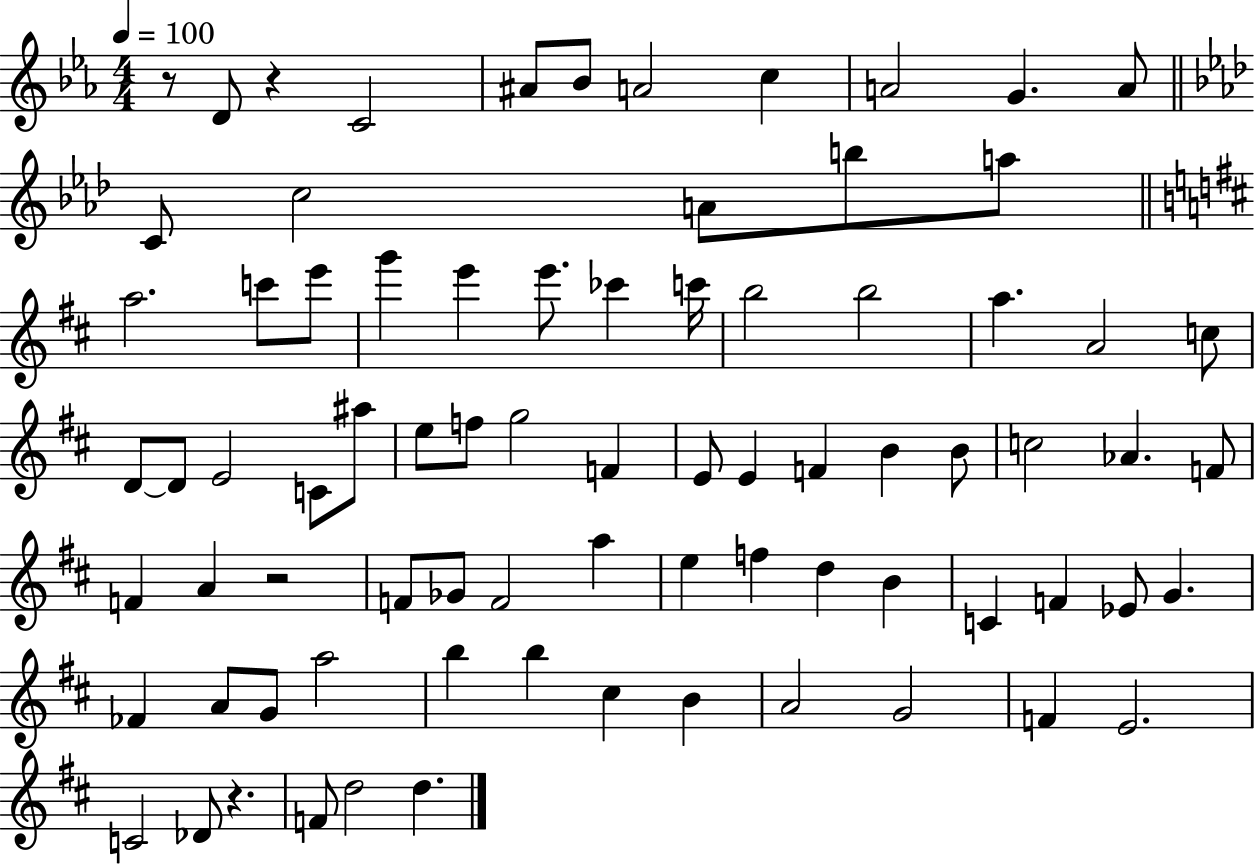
{
  \clef treble
  \numericTimeSignature
  \time 4/4
  \key ees \major
  \tempo 4 = 100
  r8 d'8 r4 c'2 | ais'8 bes'8 a'2 c''4 | a'2 g'4. a'8 | \bar "||" \break \key aes \major c'8 c''2 a'8 b''8 a''8 | \bar "||" \break \key d \major a''2. c'''8 e'''8 | g'''4 e'''4 e'''8. ces'''4 c'''16 | b''2 b''2 | a''4. a'2 c''8 | \break d'8~ d'8 e'2 c'8 ais''8 | e''8 f''8 g''2 f'4 | e'8 e'4 f'4 b'4 b'8 | c''2 aes'4. f'8 | \break f'4 a'4 r2 | f'8 ges'8 f'2 a''4 | e''4 f''4 d''4 b'4 | c'4 f'4 ees'8 g'4. | \break fes'4 a'8 g'8 a''2 | b''4 b''4 cis''4 b'4 | a'2 g'2 | f'4 e'2. | \break c'2 des'8 r4. | f'8 d''2 d''4. | \bar "|."
}